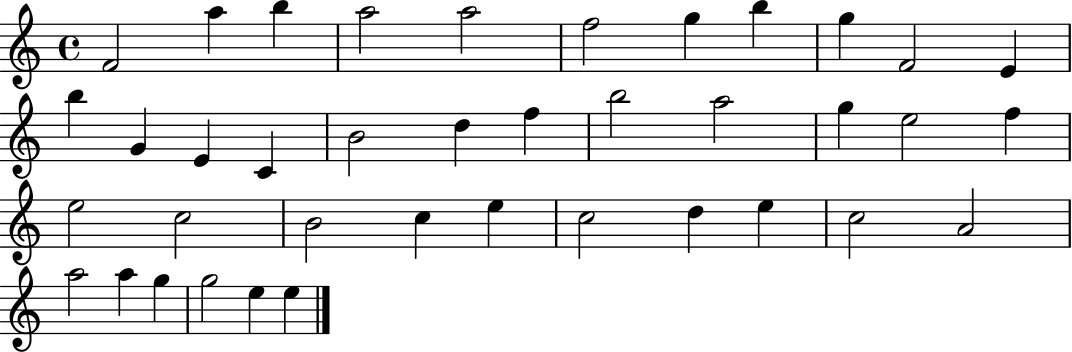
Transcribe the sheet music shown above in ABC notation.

X:1
T:
M:C
L:1/8
K:C
F4 a2 b2 | a4 a4 | f4 g2 b2 | g2 F4 E2 |
b2 G2 E2 C2 | B4 d2 f2 | b4 a4 | g2 e4 f2 |
e4 c4 | B4 c2 e2 | c4 d2 e2 | c4 A4 |
a4 a2 g2 | g4 e2 e2 |]